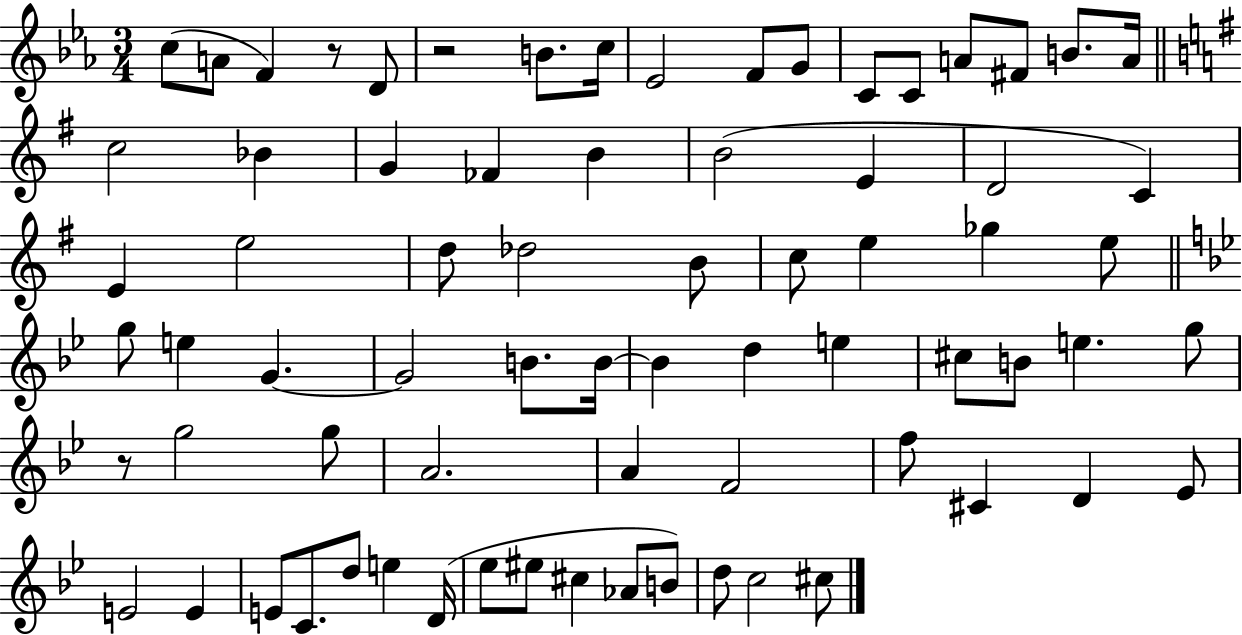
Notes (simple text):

C5/e A4/e F4/q R/e D4/e R/h B4/e. C5/s Eb4/h F4/e G4/e C4/e C4/e A4/e F#4/e B4/e. A4/s C5/h Bb4/q G4/q Fb4/q B4/q B4/h E4/q D4/h C4/q E4/q E5/h D5/e Db5/h B4/e C5/e E5/q Gb5/q E5/e G5/e E5/q G4/q. G4/h B4/e. B4/s B4/q D5/q E5/q C#5/e B4/e E5/q. G5/e R/e G5/h G5/e A4/h. A4/q F4/h F5/e C#4/q D4/q Eb4/e E4/h E4/q E4/e C4/e. D5/e E5/q D4/s Eb5/e E#5/e C#5/q Ab4/e B4/e D5/e C5/h C#5/e